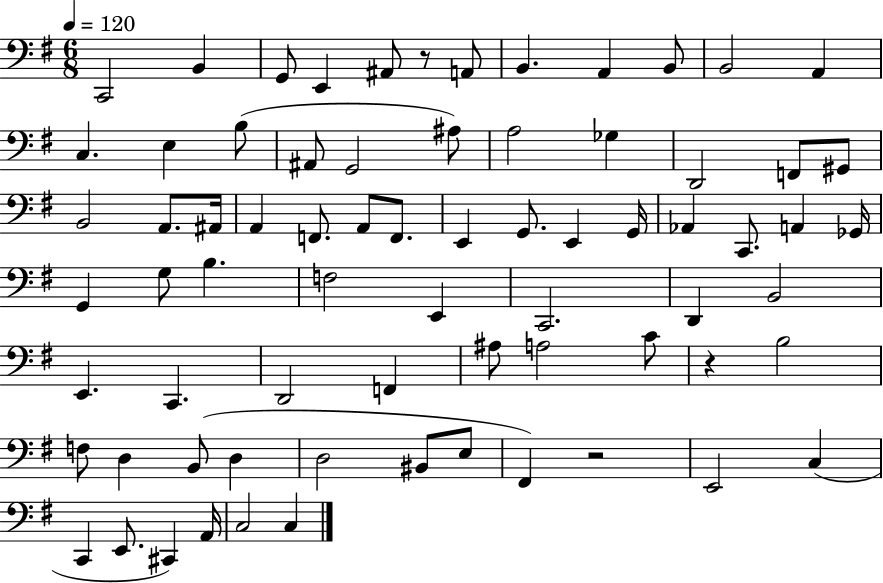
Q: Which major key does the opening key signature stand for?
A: G major